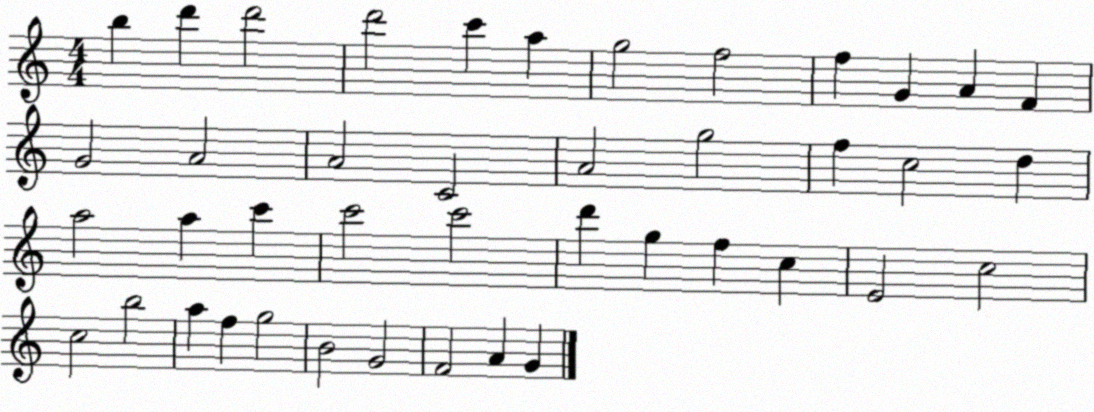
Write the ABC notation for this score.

X:1
T:
M:4/4
L:1/8
K:C
b2 d'2 d'4 | d'4 c'2 a2 | g4 f4 | f2 G2 A2 F2 |
G4 A4 | A4 C4 | A4 g4 | f2 c4 d2 |
a4 a2 c'2 | c'4 c'4 | d'2 g2 f2 c2 | E4 c4 |
c4 b4 | a2 f2 g4 | B4 G4 | F4 A2 G2 |]